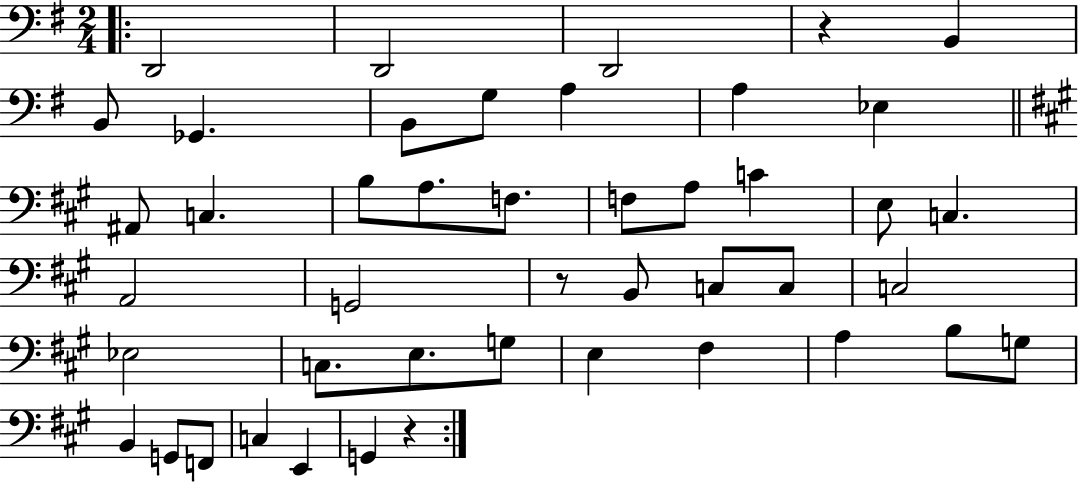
X:1
T:
M:2/4
L:1/8
K:G clef=bass
|: D,,4 | D,,4 | D,,4 | z2 B,,2 |
B,, _G,,3 | B,, G, A,2 | A,2 _E,2 ||
K:A clef=bass
^A,, =C,3 | B, A,3/2 =F,3/2 | =F, A, =C2 | E, =C,3 |
A,,4 | =G,,4 | z B,, =C, =C, | =C,4 |
_E,4 | =C,3/2 E,3/2 =G, | E,2 F,2 | A,2 B, =G, |
B,,2 =G,, =F,, | =C,2 E,,2 | =G,,2 z2 :|